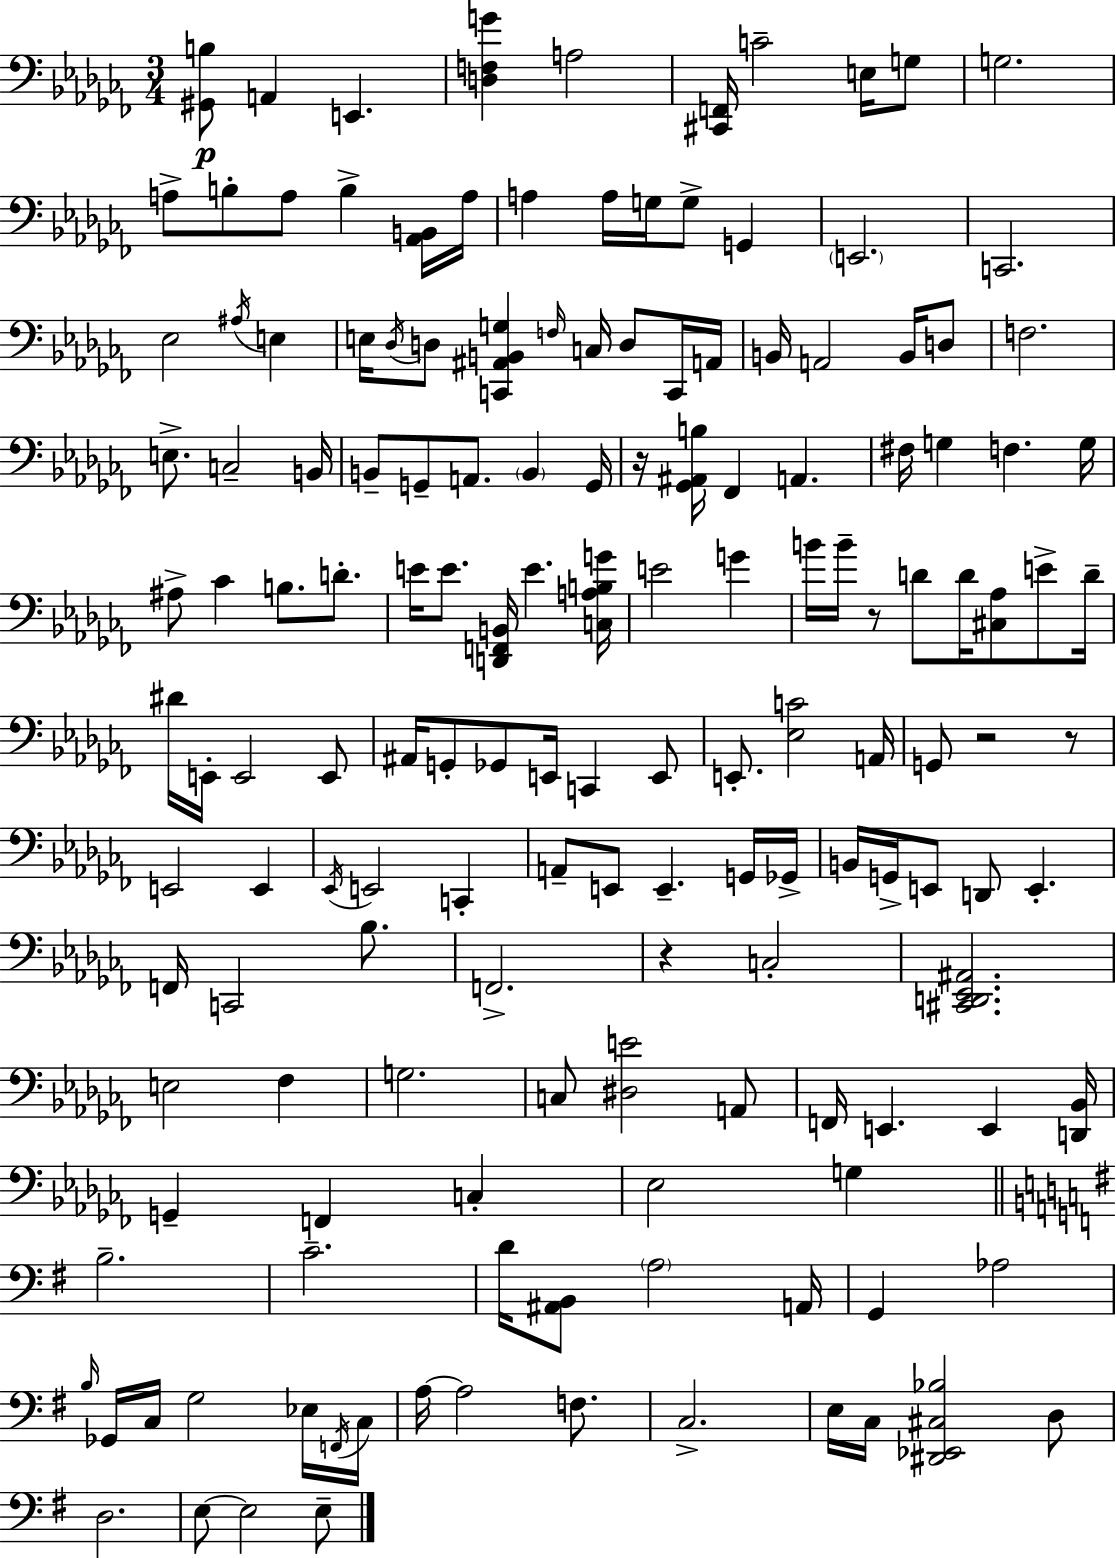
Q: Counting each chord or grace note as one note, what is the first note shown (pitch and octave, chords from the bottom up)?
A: [G#2,B3]